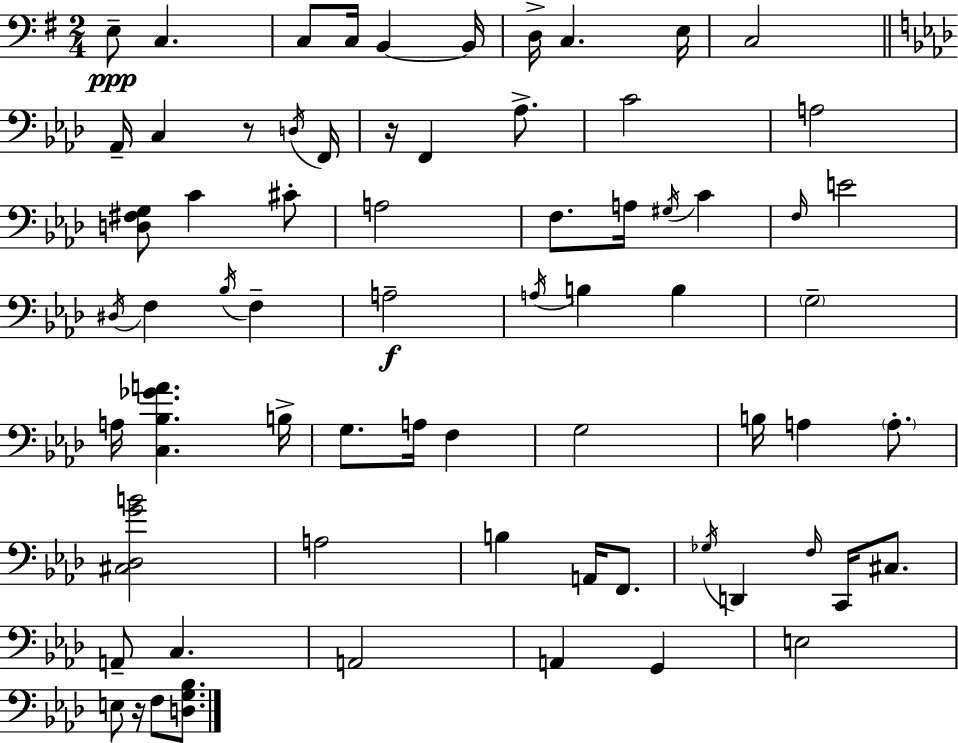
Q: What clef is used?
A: bass